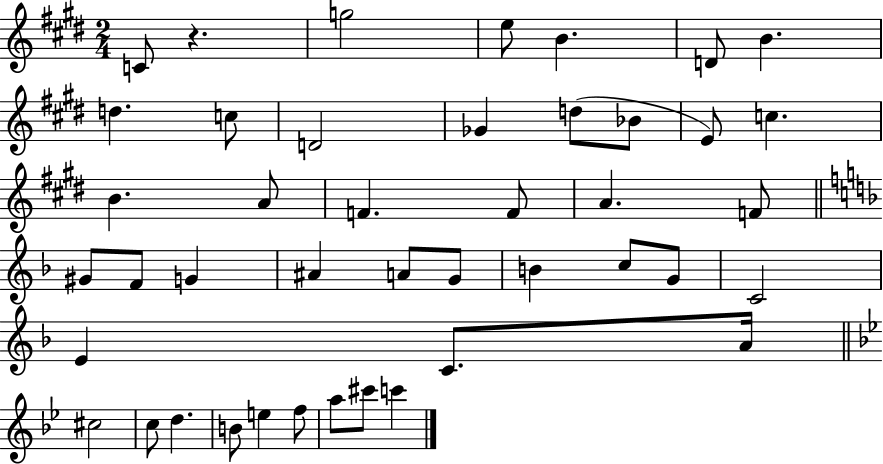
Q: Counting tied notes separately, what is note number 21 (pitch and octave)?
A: G#4